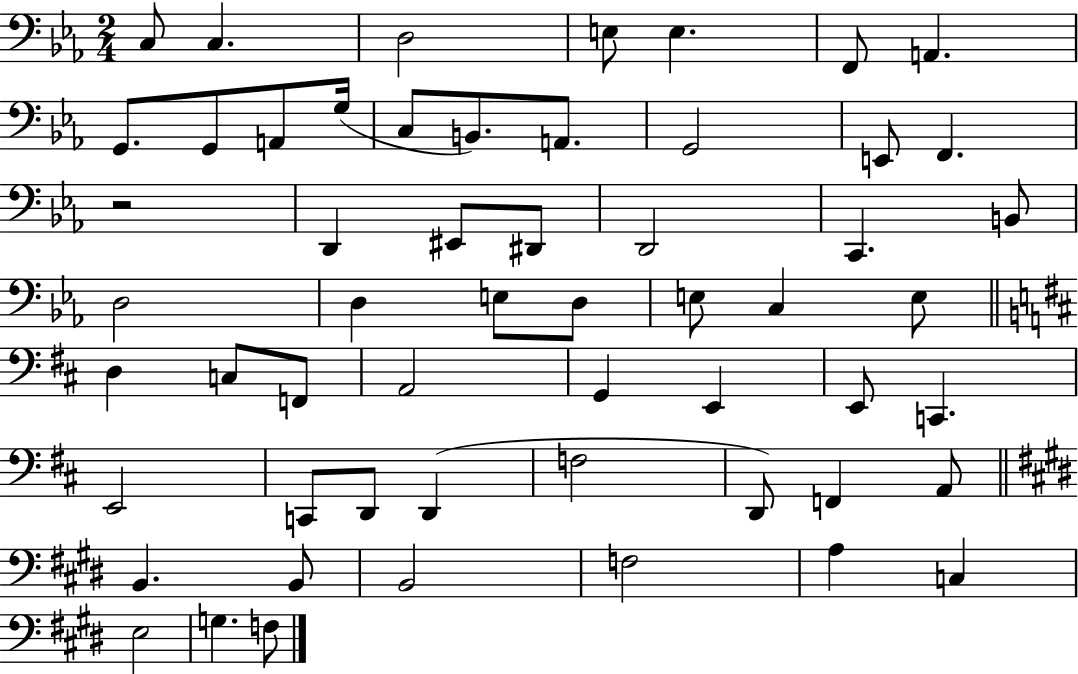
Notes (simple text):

C3/e C3/q. D3/h E3/e E3/q. F2/e A2/q. G2/e. G2/e A2/e G3/s C3/e B2/e. A2/e. G2/h E2/e F2/q. R/h D2/q E#2/e D#2/e D2/h C2/q. B2/e D3/h D3/q E3/e D3/e E3/e C3/q E3/e D3/q C3/e F2/e A2/h G2/q E2/q E2/e C2/q. E2/h C2/e D2/e D2/q F3/h D2/e F2/q A2/e B2/q. B2/e B2/h F3/h A3/q C3/q E3/h G3/q. F3/e